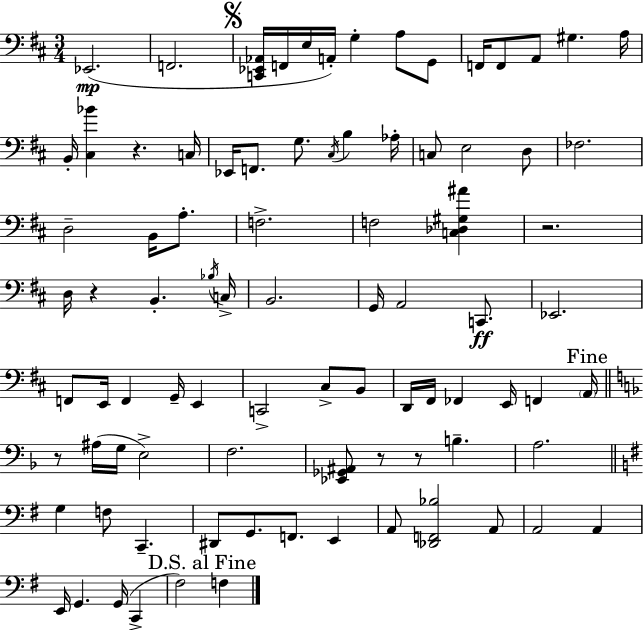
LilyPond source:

{
  \clef bass
  \numericTimeSignature
  \time 3/4
  \key d \major
  ees,2.(\mp | f,2. | \mark \markup { \musicglyph "scripts.segno" } <c, ees, aes,>16 f,16 e16 a,16-.) g4-. a8 g,8 | f,16 f,8 a,8 gis4. a16 | \break b,16-. <cis bes'>4 r4. c16 | ees,16 f,8. g8. \acciaccatura { cis16 } b4 aes16-. | c8 e2 d8 | fes2. | \break d2-- b,16 a8.-. | f2.-> | f2 <c des gis ais'>4 | r2. | \break d16 r4 b,4.-. \acciaccatura { bes16 } c16-> | b,2. | g,16 a,2 c,8.\ff | ees,2. | \break f,8 e,16 f,4 g,16-- e,4 | c,2-> cis8-> b,8 | d,16 fis,16 fes,4 e,16 f,4 \parenthesize a,16 | \once \override Score.RehearsalMark.break-visibility = #begin-of-line-invisible \once \override Score.RehearsalMark.self-alignment-X = #RIGHT \mark "Fine" \bar "||" \break \key f \major r8 ais16( g16 e2->) | f2. | <ees, ges, ais,>8 r8 r8 b4.-- | a2. | \break \bar "||" \break \key g \major g4 f8 c,4.-- | dis,8 g,8. f,8. e,4 | a,8 <des, f, bes>2 a,8 | a,2 a,4 | \break e,16 g,4. g,16( c,4-> | fis2) f4 | \once \override Score.RehearsalMark.break-visibility = #begin-of-line-invisible \once \override Score.RehearsalMark.self-alignment-X = #RIGHT \mark "D.S. al Fine" \bar "|."
}